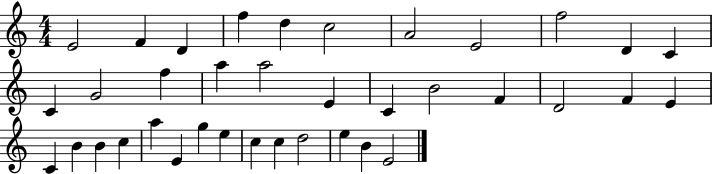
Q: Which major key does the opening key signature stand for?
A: C major